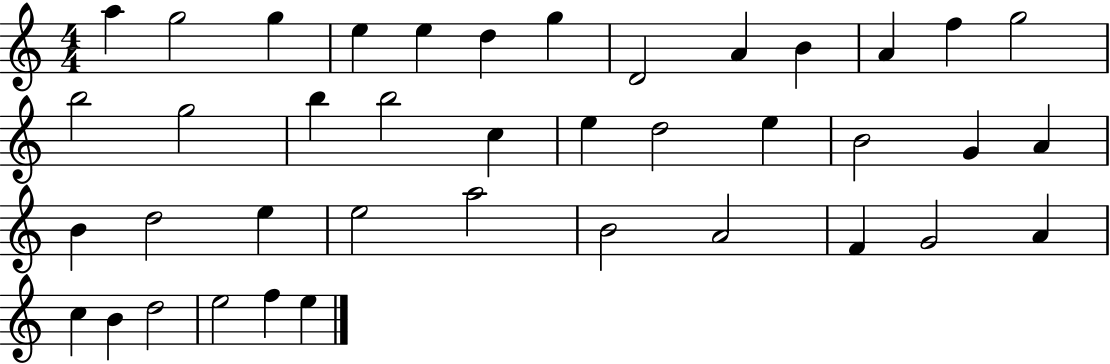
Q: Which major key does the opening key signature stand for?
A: C major